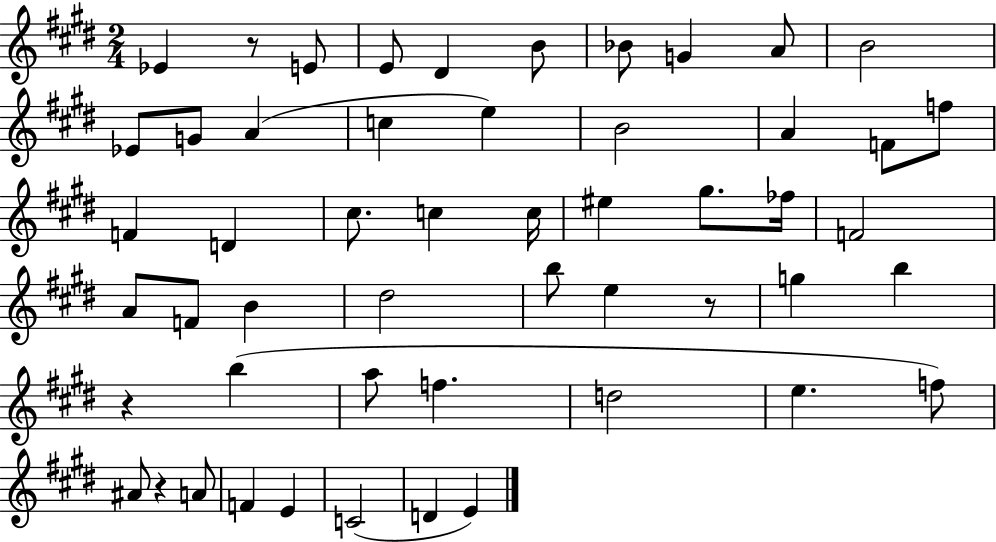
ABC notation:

X:1
T:
M:2/4
L:1/8
K:E
_E2 z =E | E D2 B | _B =G2 A | B4 |
_E =G (A2 | =c2 e2) | B4 | A2 =F =f |
=F2 =D2 | c3/2 =c2 =c/2 | ^e2 g3/2 _f/2 | =F4 |
A =F B2 | d4 | b e2 z | =g2 b2 |
z2 (b2 | a =f3 | =d4 | e3 =f) |
^A z2 =A | =F2 E2 | (=C4 | =D2 E2) |]